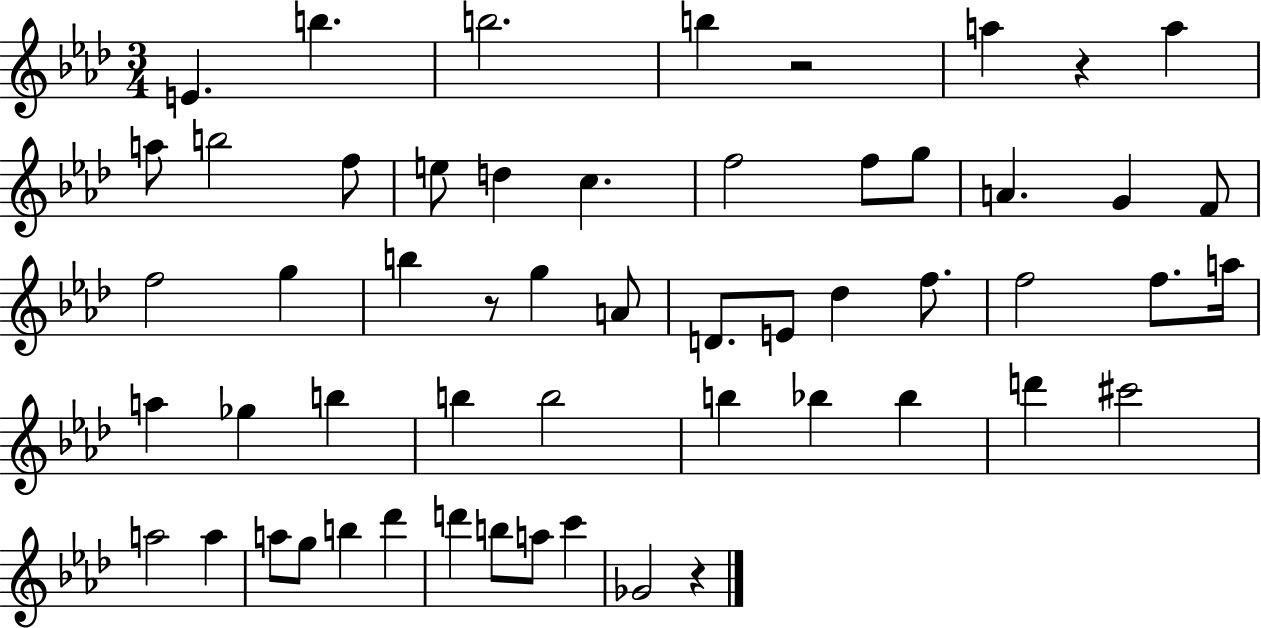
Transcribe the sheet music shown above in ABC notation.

X:1
T:
M:3/4
L:1/8
K:Ab
=E3 =b3 | =b6 | =b2 z4 | =a2 z2 =a2 |
=a =b4 f | =e =d2 c3 | f4 f g | =A3 G2 F |
f4 g2 | =b2 z g2 =A | =D3/2 =E _d2 f3/2 | f4 f3/2 =a/2 |
=a2 _g2 =b2 | =b2 =b4 | =b2 _b2 _b2 | =d'2 ^c'4 |
=a4 =a2 | =a g =b2 d'2 | =d'2 =b =a c'2 | _G4 z2 |]